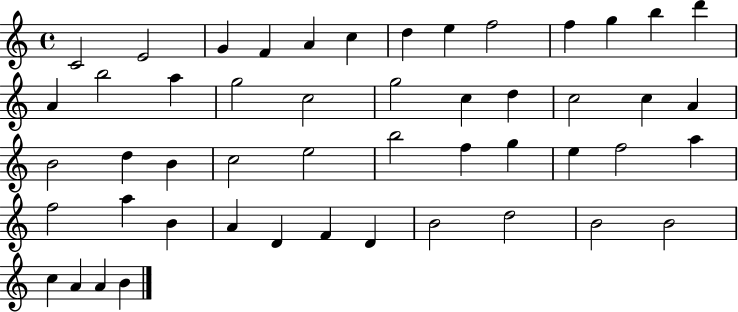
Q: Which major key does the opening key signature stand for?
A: C major